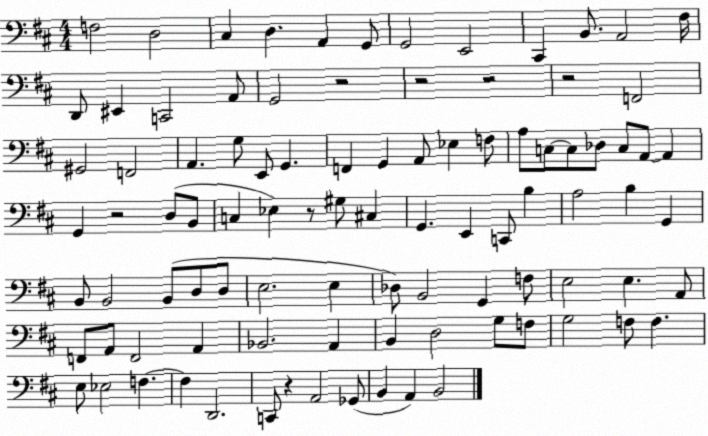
X:1
T:
M:4/4
L:1/8
K:D clef=bass
=F,4 D,4 | C,2 D,3 A,,2 G,, | G,,4 E,,4 | C,,2 B,,3/2 A,,4 F,/2 |
D,, ^E,,2 =C,,4 A,, | G,,4 z4 | z4 z4 | z4 =F,,4 |
^G,,4 =F,,4 | A,,3 G, E,, G,,3 | =F,,2 G,,2 A,, _E,2 =F, | A, =C,- =C, _D, =C, A,,- A,,2 |
G,,2 z4 (D, B,, | =C,2 _E,2) z ^G, ^C,2 | G,,3 E,,2 =C,, B,2 | A,4 B,2 G,,2 |
B,, B,,4 (B,, D, D, | E,6 E,2 | _D,) B,,4 G,,2 =F, | E,4 E,3 A,, |
=F,, A,, =F,,4 A,,2 | _B,,6 A,,2 | B,,2 D,4 G, =F, | G,4 =F, =F,3 |
E, _E,4 =F,3- | =F,2 D,,6 | =C,, z2 A,,4 (_G,, | B,,2 A,,2) B,,4 |]